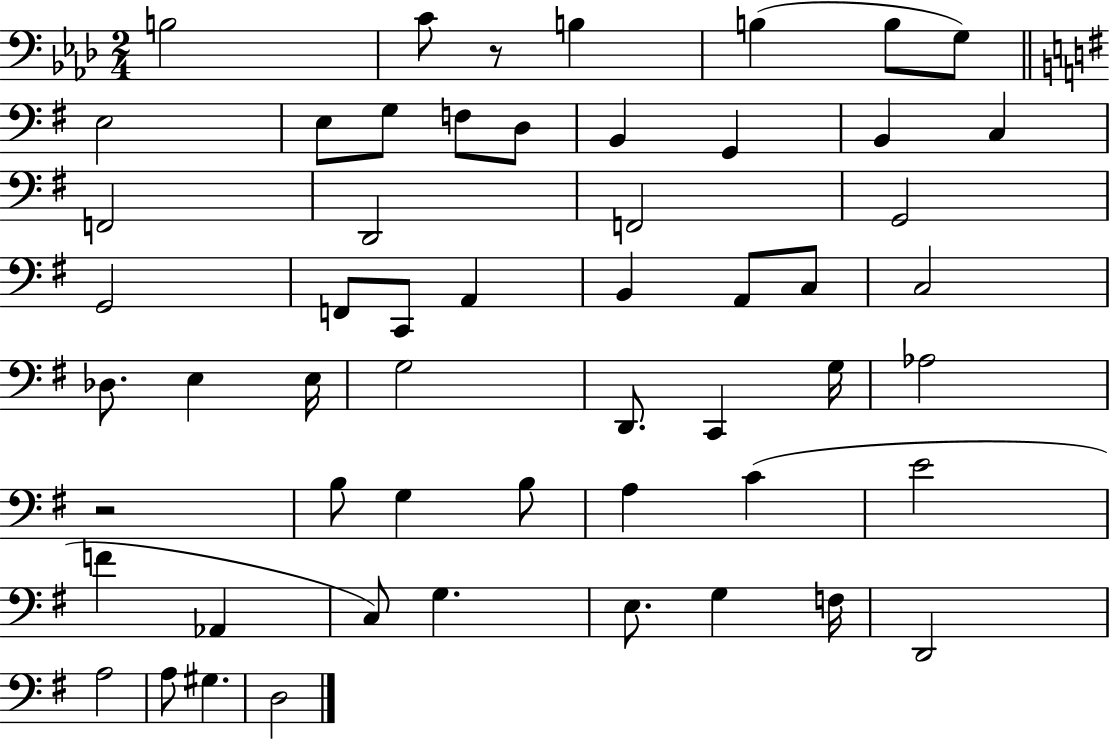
{
  \clef bass
  \numericTimeSignature
  \time 2/4
  \key aes \major
  b2 | c'8 r8 b4 | b4( b8 g8) | \bar "||" \break \key e \minor e2 | e8 g8 f8 d8 | b,4 g,4 | b,4 c4 | \break f,2 | d,2 | f,2 | g,2 | \break g,2 | f,8 c,8 a,4 | b,4 a,8 c8 | c2 | \break des8. e4 e16 | g2 | d,8. c,4 g16 | aes2 | \break r2 | b8 g4 b8 | a4 c'4( | e'2 | \break f'4 aes,4 | c8) g4. | e8. g4 f16 | d,2 | \break a2 | a8 gis4. | d2 | \bar "|."
}